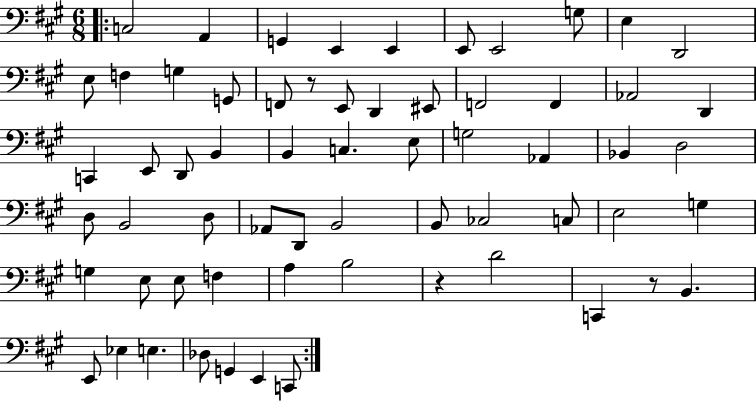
{
  \clef bass
  \numericTimeSignature
  \time 6/8
  \key a \major
  \repeat volta 2 { \bar ".|:" c2 a,4 | g,4 e,4 e,4 | e,8 e,2 g8 | e4 d,2 | \break e8 f4 g4 g,8 | f,8 r8 e,8 d,4 eis,8 | f,2 f,4 | aes,2 d,4 | \break c,4 e,8 d,8 b,4 | b,4 c4. e8 | g2 aes,4 | bes,4 d2 | \break d8 b,2 d8 | aes,8 d,8 b,2 | b,8 ces2 c8 | e2 g4 | \break g4 e8 e8 f4 | a4 b2 | r4 d'2 | c,4 r8 b,4. | \break e,8 ees4 e4. | des8 g,4 e,4 c,8 | }
}